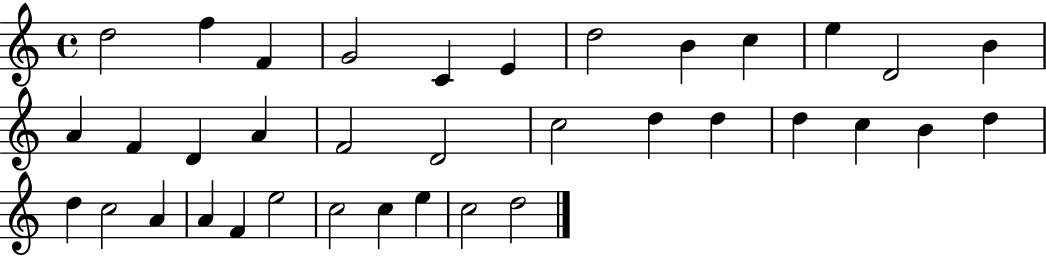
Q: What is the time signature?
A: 4/4